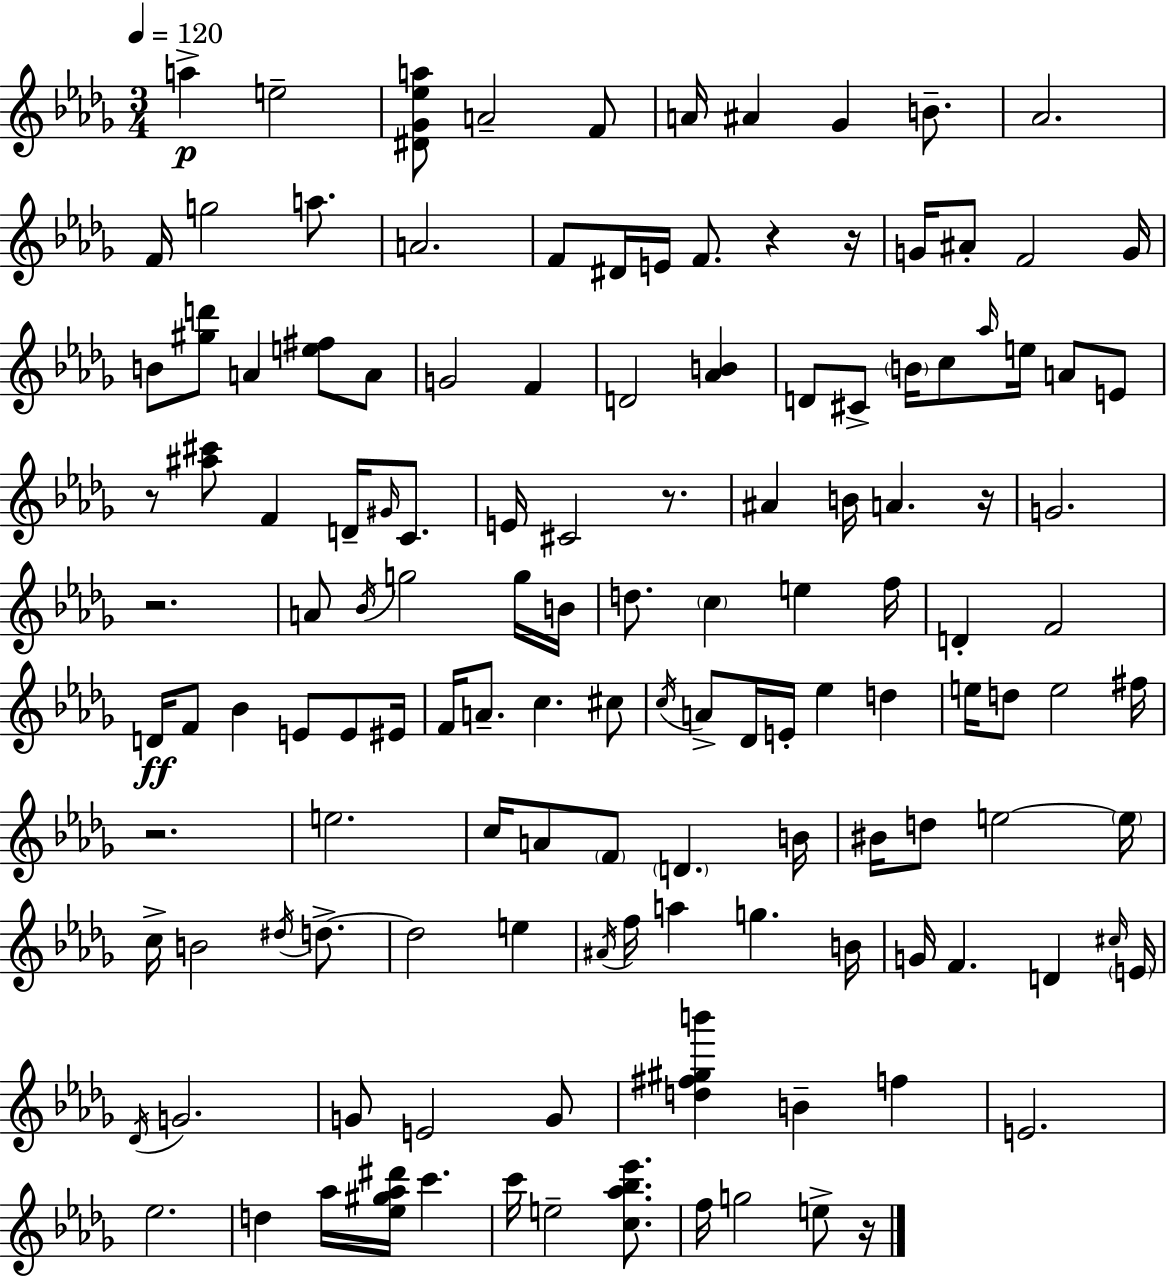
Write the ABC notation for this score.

X:1
T:
M:3/4
L:1/8
Q:1/4=120
K:Bbm
!p!!accent!=a2 !tenuto!=e4 | [^DGe=a] !tenuto!=A4 F | =A/2 ^A2 G2 !tenuto!=B3/2 | A6 |
F/2 =g4 =a3/2 | =A6 | F ^D/2 =E/2 F3/2 z2 z/2 | =G/2 .^A F4 =G/2 |
=B [^g=d'] =A2 [=e^f] =A | =G4 F2 | =D4 [A=B]2 | =D !accent!^C =B/2 =c {a/2} =e/2 =A =E |
z [^a^c'] F2 !tenuto!=D/2 {^G/2} =C3/2 | =E/2 ^C4 z3/2 | ^A2 =B/2 =A3 z/2 | =G6 |
z6 | =A {/B/2} =g4 =g/2 =B/2 | =d3/2 c2 =e2 f/2 | .=D2 F4 |
!ff!=D/2 F B2 =E =E ^E/2 | F/2 !tenuto!=A3/2 c3 ^c | {/c/2} !accent!=A D/2 .=E/2 _e2 =d2 | =e/2 =d =e4 ^f/2 |
z6 | =e6 | c/2 =A F =D3 =B/2 | ^B/2 =d =e4- =e/2 |
!accent!c/2 =B4 {/^d/2} !accent!=d3/2- | =d4 =e2 | {/^A/2} f/2 =a2 =g3 =B/2 | =G/2 F3 =D2 {^c/2} =E/2 |
{/D/2} =G6 | =G =E4 =G | [=d^f^g=b']2 !tenuto!=B2 =f2 | =E6 |
e6 | =d2 a/2 [e^ga^d']/2 c'3 | c'/2 !tenuto!=e4 [cab_e']3/2 | f/2 =g4 !accent!=e z/2 |]